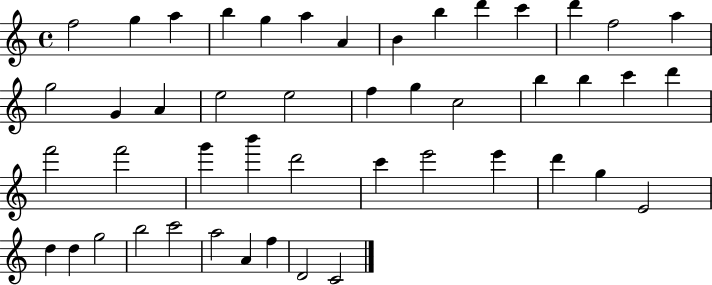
{
  \clef treble
  \time 4/4
  \defaultTimeSignature
  \key c \major
  f''2 g''4 a''4 | b''4 g''4 a''4 a'4 | b'4 b''4 d'''4 c'''4 | d'''4 f''2 a''4 | \break g''2 g'4 a'4 | e''2 e''2 | f''4 g''4 c''2 | b''4 b''4 c'''4 d'''4 | \break f'''2 f'''2 | g'''4 b'''4 d'''2 | c'''4 e'''2 e'''4 | d'''4 g''4 e'2 | \break d''4 d''4 g''2 | b''2 c'''2 | a''2 a'4 f''4 | d'2 c'2 | \break \bar "|."
}